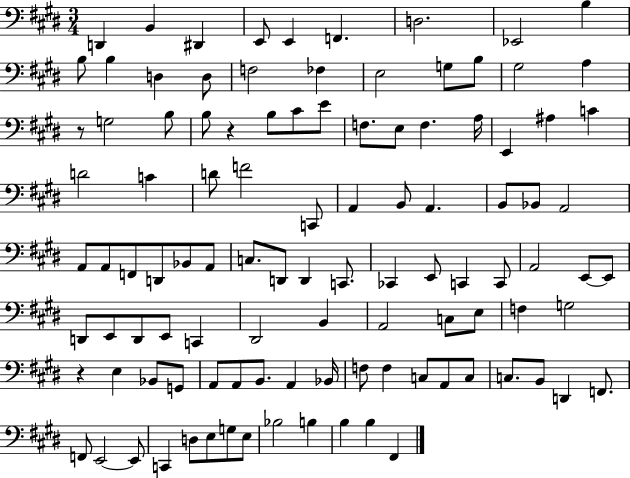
D2/q B2/q D#2/q E2/e E2/q F2/q. D3/h. Eb2/h B3/q B3/e B3/q D3/q D3/e F3/h Fb3/q E3/h G3/e B3/e G#3/h A3/q R/e G3/h B3/e B3/e R/q B3/e C#4/e E4/e F3/e. E3/e F3/q. A3/s E2/q A#3/q C4/q D4/h C4/q D4/e F4/h C2/e A2/q B2/e A2/q. B2/e Bb2/e A2/h A2/e A2/e F2/e D2/e Bb2/e A2/e C3/e. D2/e D2/q C2/e. Cb2/q E2/e C2/q C2/e A2/h E2/e E2/e D2/e E2/e D2/e E2/e C2/q D#2/h B2/q A2/h C3/e E3/e F3/q G3/h R/q E3/q Bb2/e G2/e A2/e A2/e B2/e. A2/q Bb2/s F3/e F3/q C3/e A2/e C3/e C3/e. B2/e D2/q F2/e. F2/e E2/h E2/e C2/q D3/e E3/e G3/e E3/e Bb3/h B3/q B3/q B3/q F#2/q